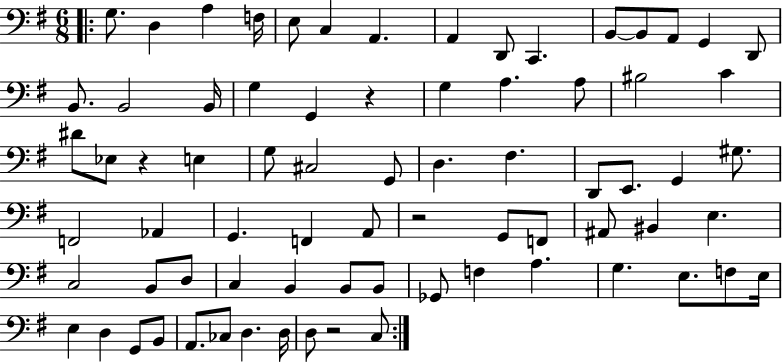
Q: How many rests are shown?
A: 4